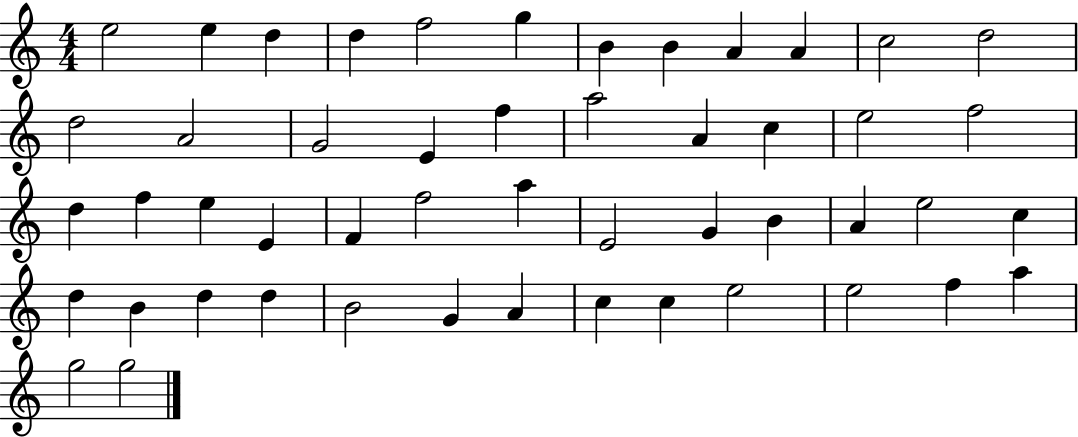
E5/h E5/q D5/q D5/q F5/h G5/q B4/q B4/q A4/q A4/q C5/h D5/h D5/h A4/h G4/h E4/q F5/q A5/h A4/q C5/q E5/h F5/h D5/q F5/q E5/q E4/q F4/q F5/h A5/q E4/h G4/q B4/q A4/q E5/h C5/q D5/q B4/q D5/q D5/q B4/h G4/q A4/q C5/q C5/q E5/h E5/h F5/q A5/q G5/h G5/h